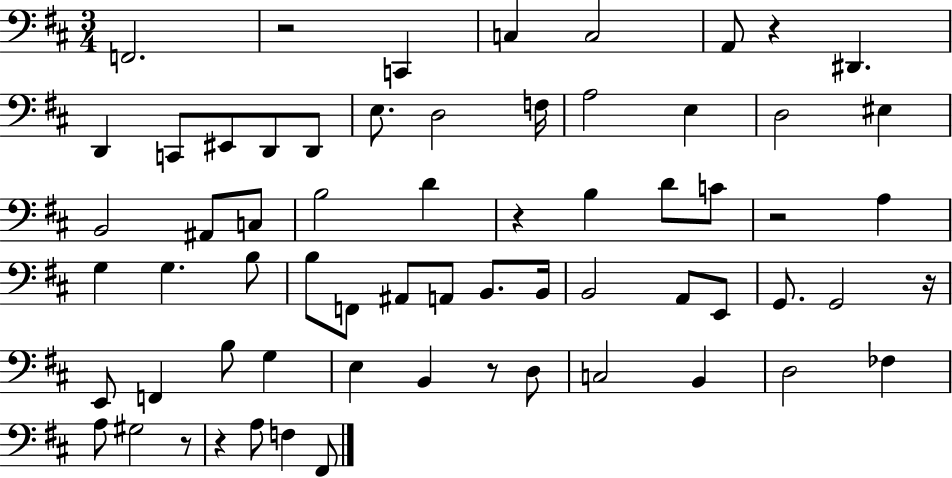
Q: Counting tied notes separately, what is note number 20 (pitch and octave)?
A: A#2